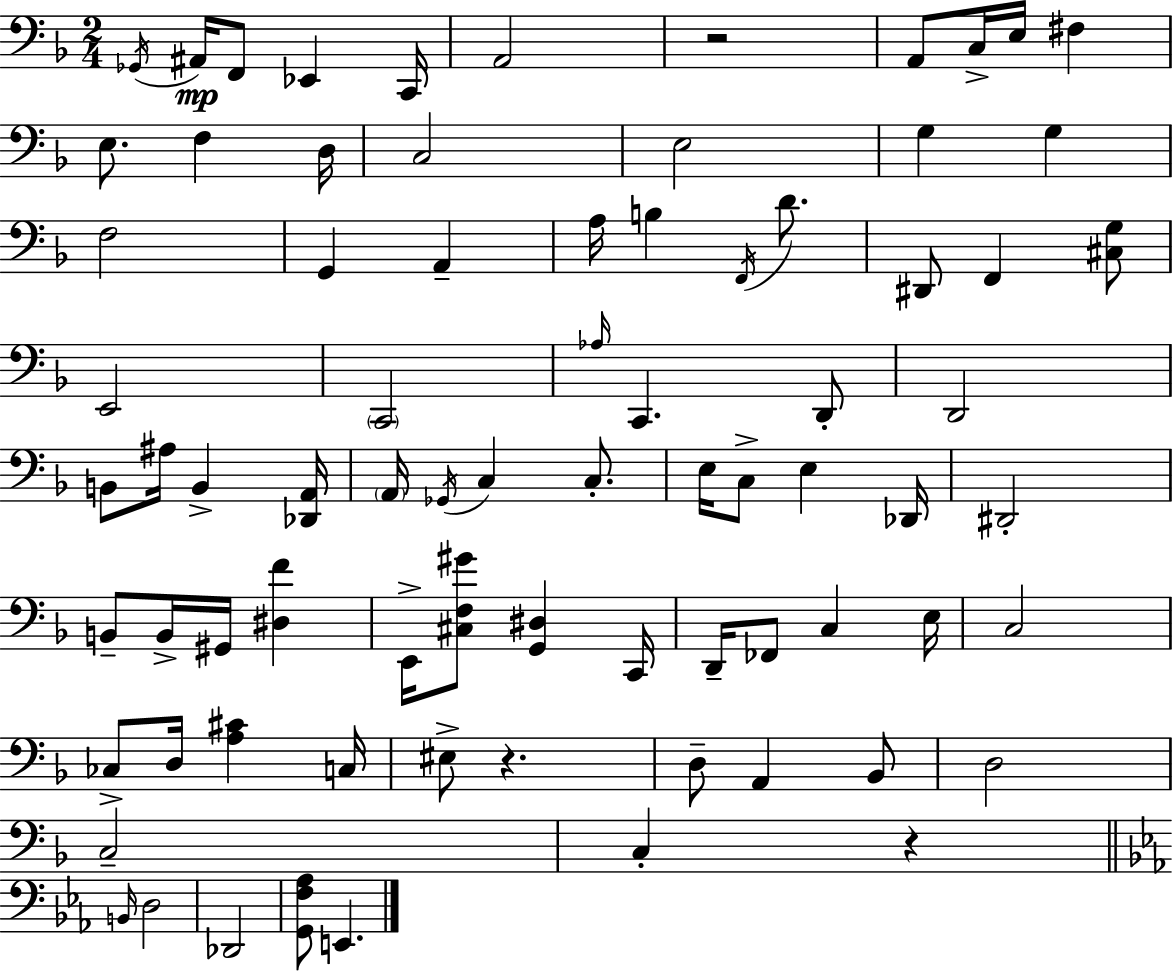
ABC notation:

X:1
T:
M:2/4
L:1/8
K:Dm clef=bass
{/_G,,/2} !mp!^A,,/2 F,, _E,,2 C,,/2 | A,,4 | z4 | A,, !accent!C,/2 E,/2 ^F,2 |
E,3/2 F,2 D,/2 | C,4 | E,4 | G,2 G,2 |
F,4 | G,,2 !tenuto!A,,2 | A,/2 =B,2 {/F,,/2} D3/2 | ^D,, F,,2 [^C,G,] |
E,,4 | C,,4 | {_A,/2} C,,3 .D,, | D,,4 |
=B,, ^A,/2 !accent!=B,,2 [_D,,=A,,]/2 | A,,/2 {/_G,,/2} C,2 .C,3/2 | E,/2 !accent!C, E,2 _D,,/2 | .^D,,4 |
!tenuto!=B,, !accent!=B,,/2 ^G,,/2 [^D,F]2 | !accent!E,,/2 [^C,F,^G] [=G,,^D,]2 =C,,/2 | !tenuto!D,,/2 _F,, C,2 E,/2 | C,4 |
!accent!_C, D,/2 [A,^C]2 =C,/2 | !accent!^E, z3 | !tenuto!D, A,,2 B,, | D,4 |
!tenuto!C,4 | .C,2 z2 ||
K:Cm clef=bass
{=B,,/2} D,4 | _D,,4 | [G,,F,A,] =E,,3 |]